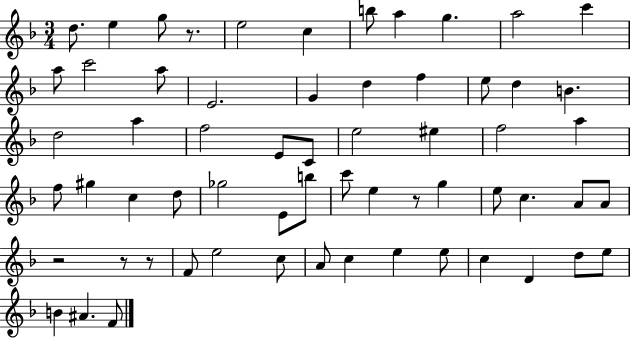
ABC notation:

X:1
T:
M:3/4
L:1/8
K:F
d3/2 e2 g z3/2 | e4 c2 | =b a2 g3 | a4 c'2 |
a c'4 a | E6 | G2 d2 f2 | e d2 =B3 |
d4 a2 | f4 E C | e4 ^e2 | f4 a2 |
f ^g2 c2 d | _g4 E =b | c' e2 z g2 | e c3 A A |
z4 z z | F e4 c | A c2 e2 e | c2 D2 d e |
=B2 ^A3 F |]